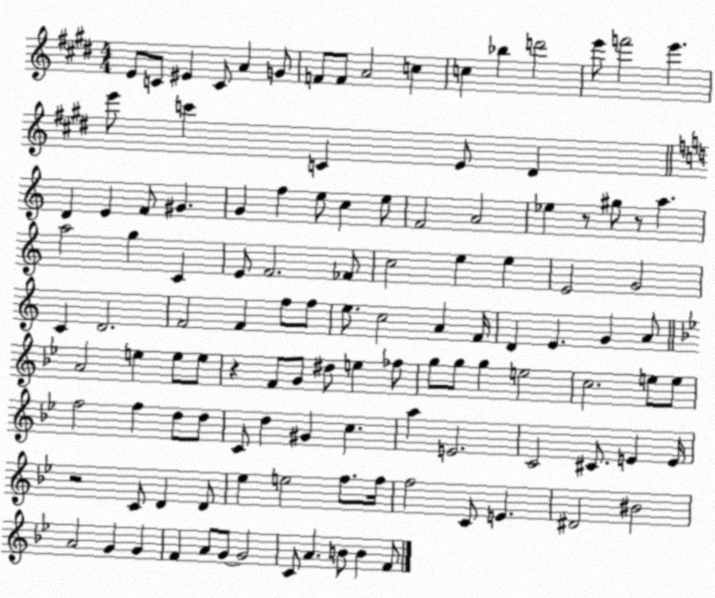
X:1
T:
M:4/4
L:1/8
K:E
E =C ^E2 =C A2 =G | =F =F A4 =c2 | =c2 _b2 =d'4 | e' =f'4 e'3 |
e' =c'2 =C2 E D2 ||
K:C
D2 E2 F ^G3 | G2 f2 e c2 e | F4 A4 | _e2 z ^g z a3 |
a4 g2 C2 | E F6 _F | c4 e2 e2 | E4 G4 |
C2 D6 | F4 F2 f f | e3/2 c4 A2 F/2 | D2 E3 G2 A ||
K:Bb
A4 =e2 =e =e | z2 F G ^d =e2 _f | g g g2 =e4 | c6 =e =e |
f4 f2 d d | C d2 ^G2 c3 | a2 =E6 | C4 ^C3/2 =E2 =E/2 |
z4 C D2 D | e2 =e4 f3/2 f/2 | f4 C =E3 | ^D4 ^B4 |
A4 G2 G2 | F2 A G- G4 | C A3 =B =B2 F |]